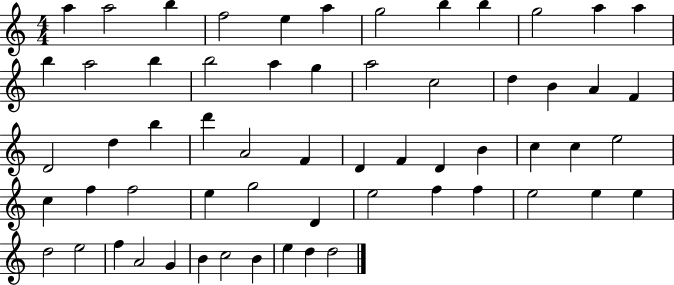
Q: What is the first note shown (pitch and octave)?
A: A5